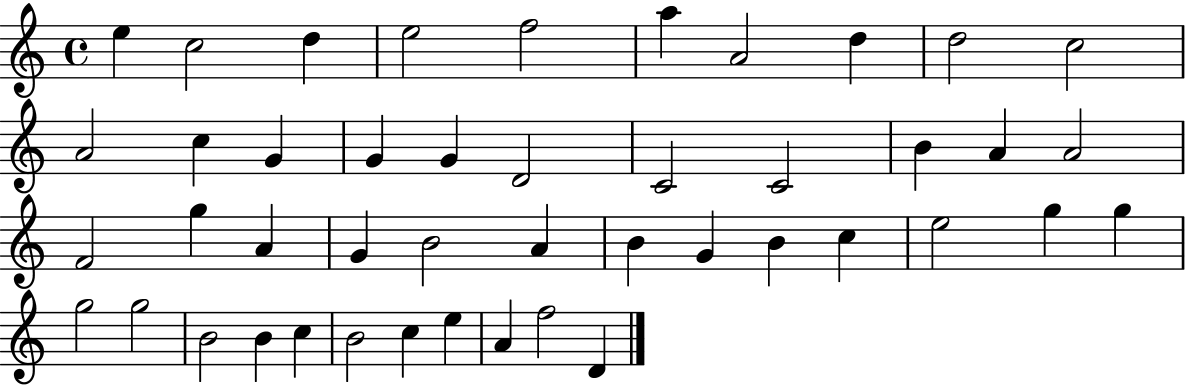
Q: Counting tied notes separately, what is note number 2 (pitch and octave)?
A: C5